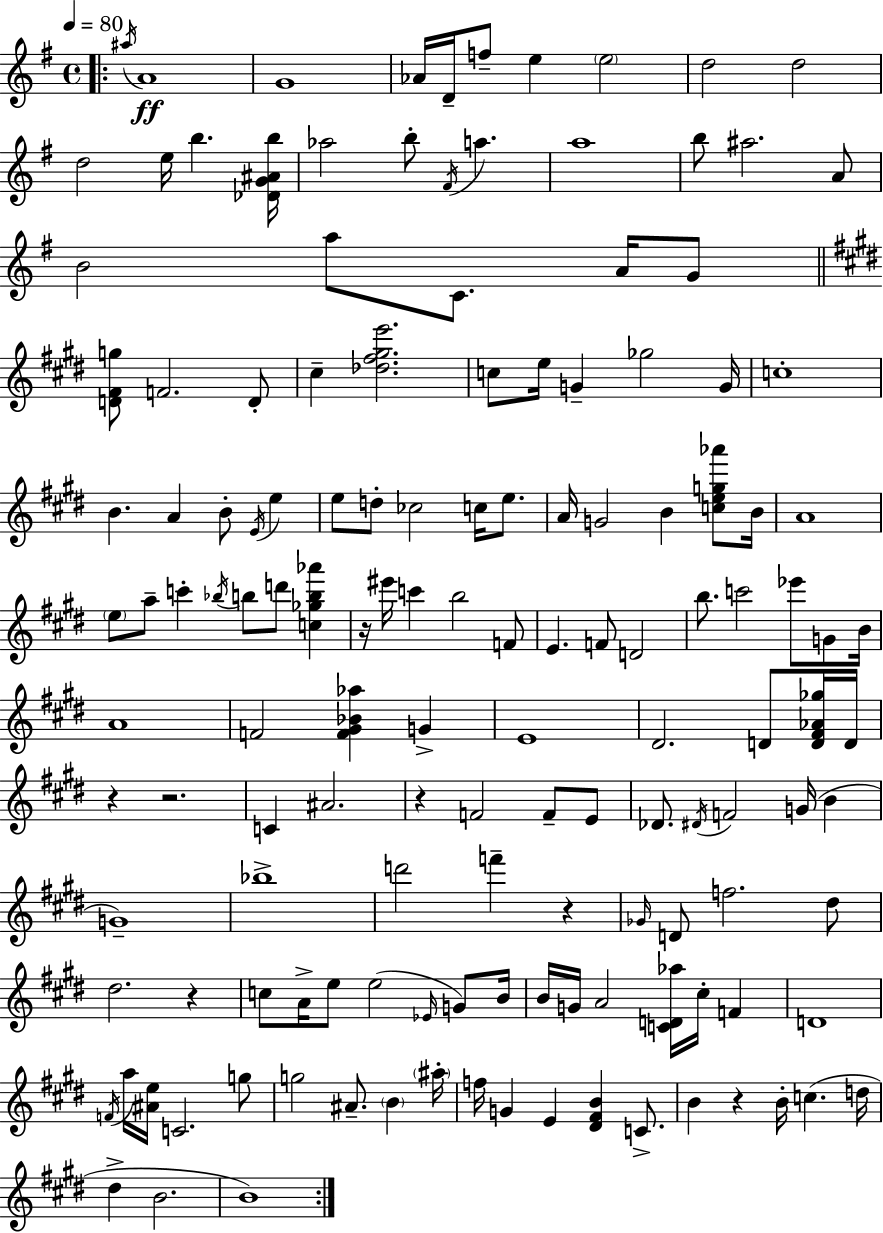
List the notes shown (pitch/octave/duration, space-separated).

{A#5/s} A4/w G4/w Ab4/s D4/s F5/e E5/q E5/h D5/h D5/h D5/h E5/s B5/q. [Db4,G4,A#4,B5]/s Ab5/h B5/e {F#4/s} A5/q. A5/w B5/e A#5/h. A4/e B4/h A5/e C4/e. A4/s G4/e [D4,F#4,G5]/e F4/h. D4/e C#5/q [Db5,F#5,G#5,E6]/h. C5/e E5/s G4/q Gb5/h G4/s C5/w B4/q. A4/q B4/e {E4/s} E5/q E5/e D5/e Cb5/h C5/s E5/e. A4/s G4/h B4/q [C5,E5,G5,Ab6]/e B4/s A4/w E5/e A5/e C6/q {Bb5/s} B5/e D6/e [C5,Gb5,B5,Ab6]/q R/s E#6/s C6/q B5/h F4/e E4/q. F4/e D4/h B5/e. C6/h Eb6/e G4/e B4/s A4/w F4/h [F4,G#4,Bb4,Ab5]/q G4/q E4/w D#4/h. D4/e [D4,F#4,Ab4,Gb5]/s D4/s R/q R/h. C4/q A#4/h. R/q F4/h F4/e E4/e Db4/e. {D#4/s} F4/h G4/s B4/q G4/w Bb5/w D6/h F6/q R/q {Gb4/s} D4/e F5/h. D#5/e D#5/h. R/q C5/e A4/s E5/e E5/h {Eb4/s} G4/e B4/s B4/s G4/s A4/h [C4,D4,Ab5]/s C#5/s F4/q D4/w {F4/s} A5/s [A#4,E5]/s C4/h. G5/e G5/h A#4/e. B4/q A#5/s F5/s G4/q E4/q [D#4,F#4,B4]/q C4/e. B4/q R/q B4/s C5/q. D5/s D#5/q B4/h. B4/w